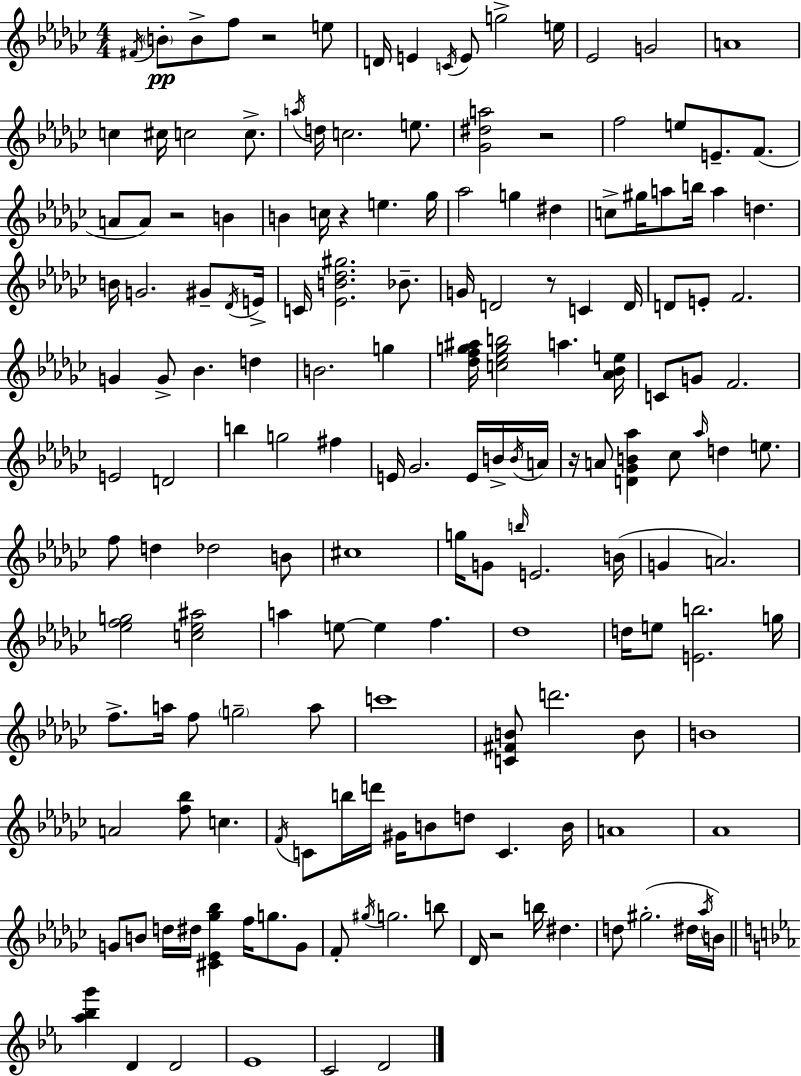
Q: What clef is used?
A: treble